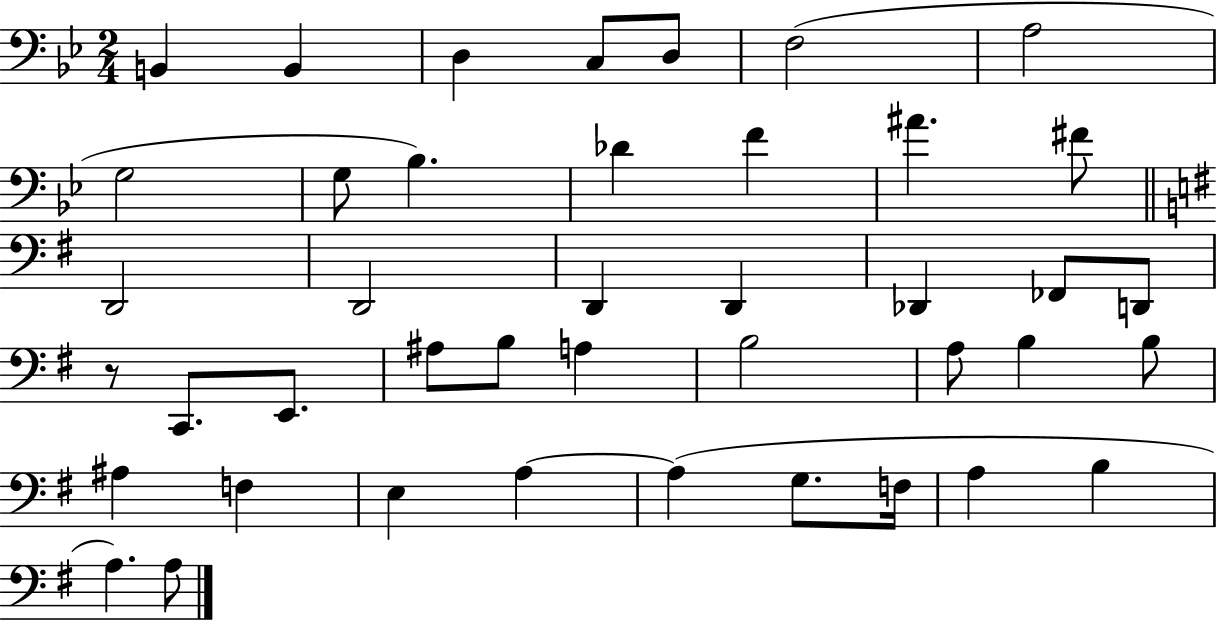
{
  \clef bass
  \numericTimeSignature
  \time 2/4
  \key bes \major
  b,4 b,4 | d4 c8 d8 | f2( | a2 | \break g2 | g8 bes4.) | des'4 f'4 | ais'4. fis'8 | \break \bar "||" \break \key g \major d,2 | d,2 | d,4 d,4 | des,4 fes,8 d,8 | \break r8 c,8. e,8. | ais8 b8 a4 | b2 | a8 b4 b8 | \break ais4 f4 | e4 a4~ | a4( g8. f16 | a4 b4 | \break a4.) a8 | \bar "|."
}